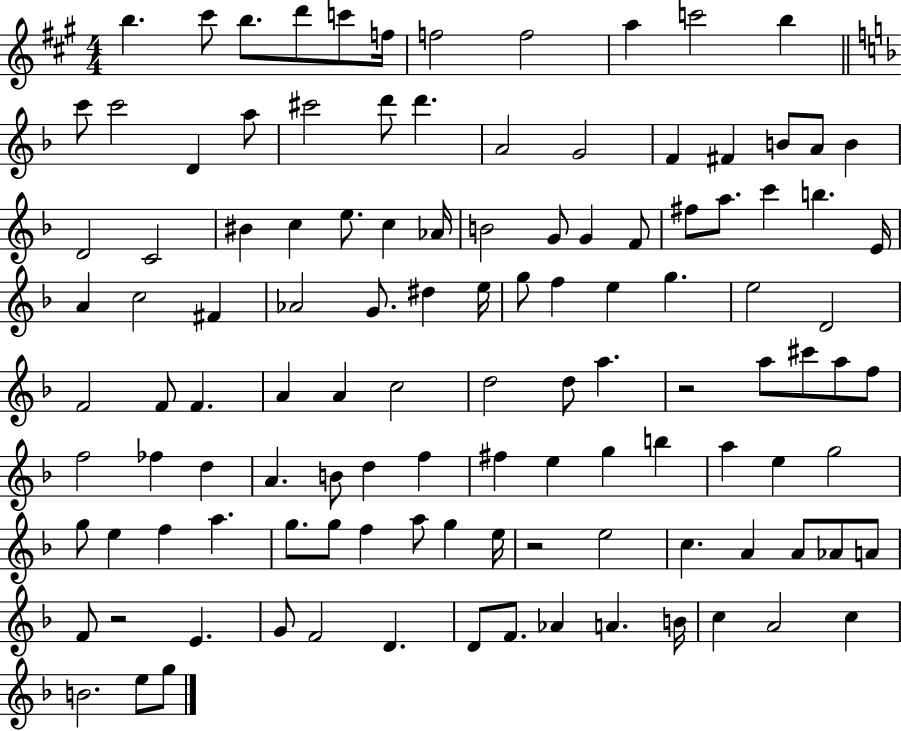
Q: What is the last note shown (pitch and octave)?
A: G5